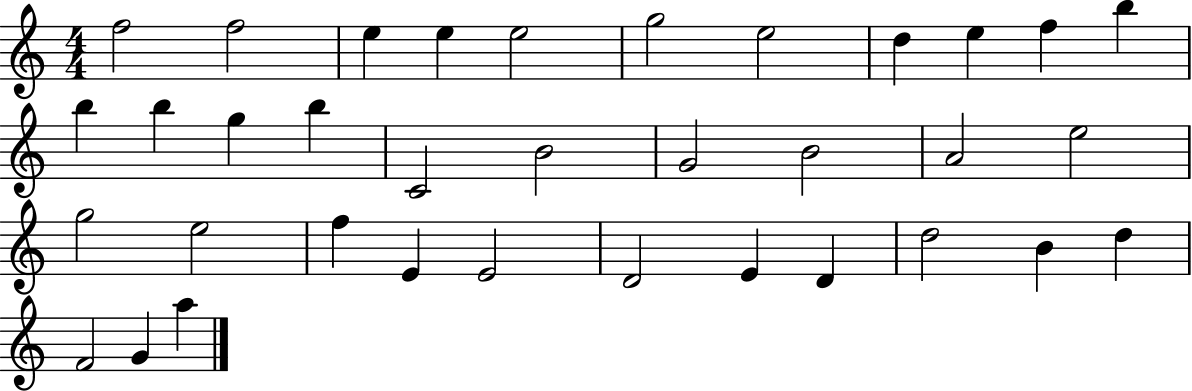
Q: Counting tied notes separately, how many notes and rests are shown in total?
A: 35